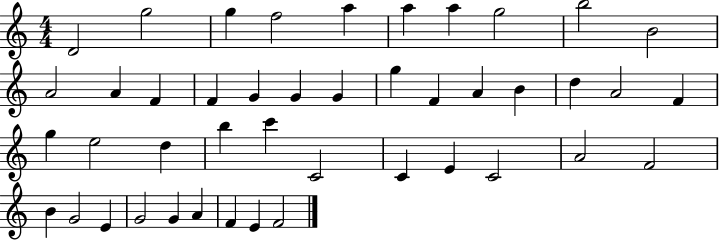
D4/h G5/h G5/q F5/h A5/q A5/q A5/q G5/h B5/h B4/h A4/h A4/q F4/q F4/q G4/q G4/q G4/q G5/q F4/q A4/q B4/q D5/q A4/h F4/q G5/q E5/h D5/q B5/q C6/q C4/h C4/q E4/q C4/h A4/h F4/h B4/q G4/h E4/q G4/h G4/q A4/q F4/q E4/q F4/h